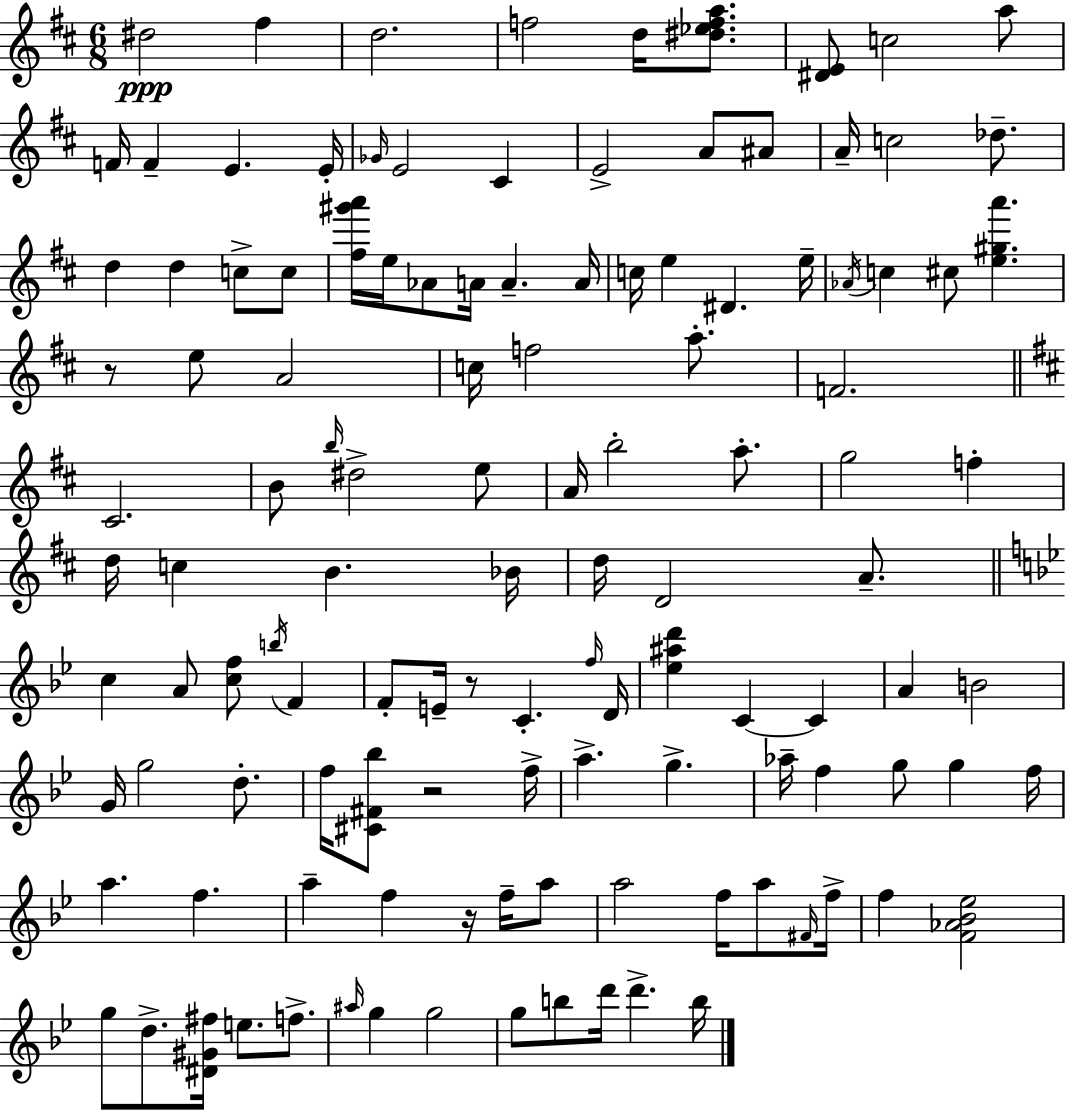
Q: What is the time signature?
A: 6/8